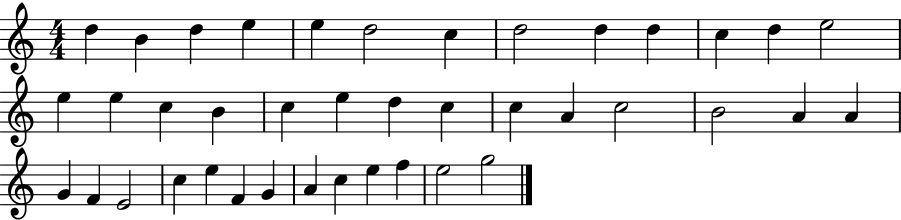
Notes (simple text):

D5/q B4/q D5/q E5/q E5/q D5/h C5/q D5/h D5/q D5/q C5/q D5/q E5/h E5/q E5/q C5/q B4/q C5/q E5/q D5/q C5/q C5/q A4/q C5/h B4/h A4/q A4/q G4/q F4/q E4/h C5/q E5/q F4/q G4/q A4/q C5/q E5/q F5/q E5/h G5/h